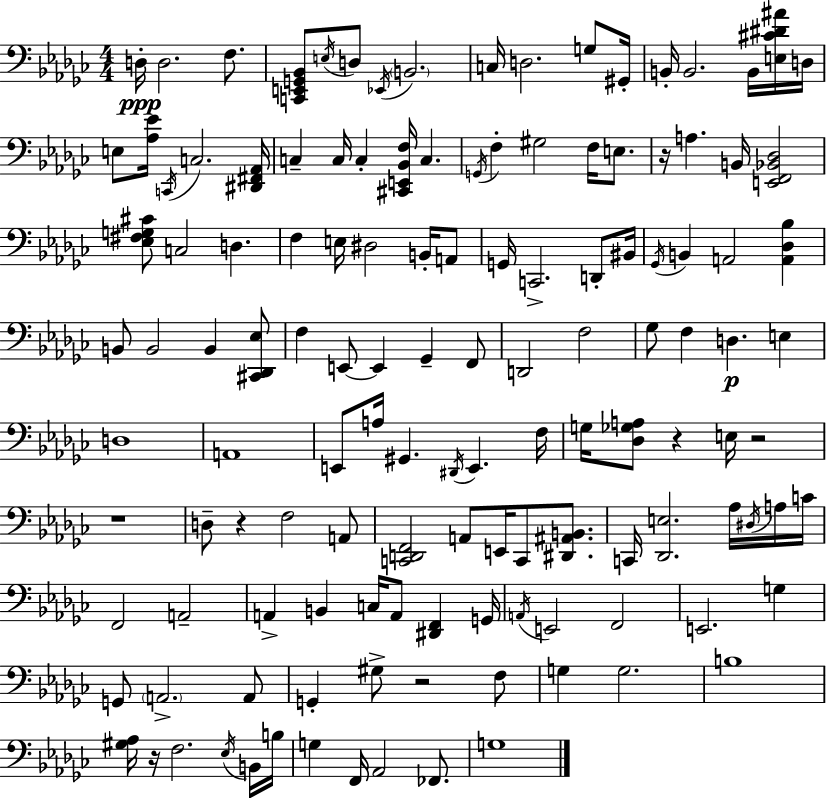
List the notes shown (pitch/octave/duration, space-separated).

D3/s D3/h. F3/e. [C2,E2,G2,Bb2]/e {E3/s} D3/e {Eb2/s} B2/h. C3/s D3/h. G3/e G#2/s B2/s B2/h. B2/s [E3,C#4,D#4,A#4]/s D3/s E3/e [Ab3,Eb4]/s {C2/s} C3/h. [D#2,F#2,Ab2]/s C3/q C3/s C3/q [C#2,E2,Bb2,F3]/s C3/q. {G2/s} F3/q G#3/h F3/s E3/e. R/s A3/q. B2/s [E2,F2,Bb2,Db3]/h [Eb3,F#3,G3,C#4]/e C3/h D3/q. F3/q E3/s D#3/h B2/s A2/e G2/s C2/h. D2/e B#2/s {Gb2/s} B2/q A2/h [A2,Db3,Bb3]/q B2/e B2/h B2/q [C#2,Db2,Eb3]/e F3/q E2/e E2/q Gb2/q F2/e D2/h F3/h Gb3/e F3/q D3/q. E3/q D3/w A2/w E2/e A3/s G#2/q. {D#2/s} E2/q. F3/s G3/s [Db3,Gb3,A3]/e R/q E3/s R/h R/w D3/e R/q F3/h A2/e [C2,D2,F2]/h A2/e E2/s C2/e [D#2,A#2,B2]/e. C2/s [Db2,E3]/h. Ab3/s {D#3/s} A3/s C4/s F2/h A2/h A2/q B2/q C3/s A2/e [D#2,F2]/q G2/s {A2/s} E2/h F2/h E2/h. G3/q G2/e A2/h. A2/e G2/q G#3/e R/h F3/e G3/q G3/h. B3/w [G#3,Ab3]/s R/s F3/h. {Eb3/s} B2/s B3/s G3/q F2/s Ab2/h Fb2/e. G3/w